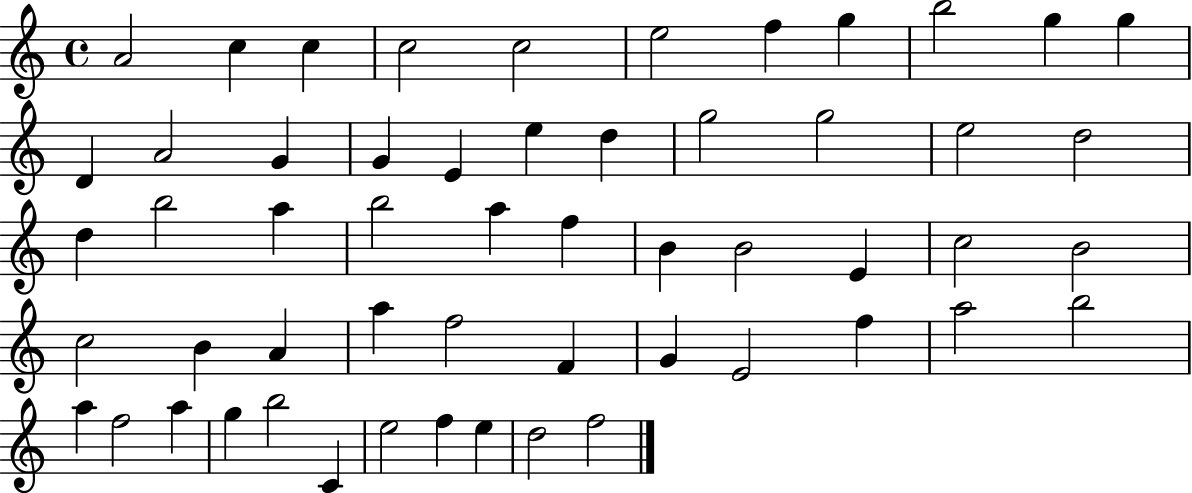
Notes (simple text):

A4/h C5/q C5/q C5/h C5/h E5/h F5/q G5/q B5/h G5/q G5/q D4/q A4/h G4/q G4/q E4/q E5/q D5/q G5/h G5/h E5/h D5/h D5/q B5/h A5/q B5/h A5/q F5/q B4/q B4/h E4/q C5/h B4/h C5/h B4/q A4/q A5/q F5/h F4/q G4/q E4/h F5/q A5/h B5/h A5/q F5/h A5/q G5/q B5/h C4/q E5/h F5/q E5/q D5/h F5/h